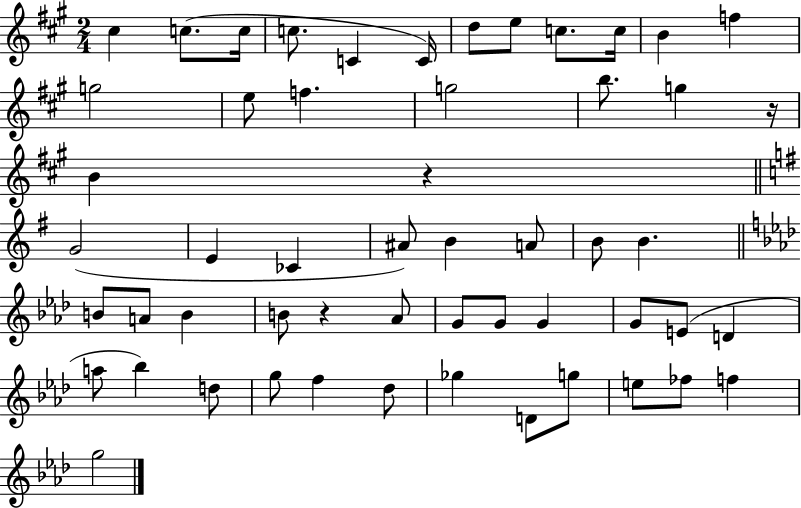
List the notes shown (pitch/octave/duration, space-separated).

C#5/q C5/e. C5/s C5/e. C4/q C4/s D5/e E5/e C5/e. C5/s B4/q F5/q G5/h E5/e F5/q. G5/h B5/e. G5/q R/s B4/q R/q G4/h E4/q Cb4/q A#4/e B4/q A4/e B4/e B4/q. B4/e A4/e B4/q B4/e R/q Ab4/e G4/e G4/e G4/q G4/e E4/e D4/q A5/e Bb5/q D5/e G5/e F5/q Db5/e Gb5/q D4/e G5/e E5/e Fb5/e F5/q G5/h